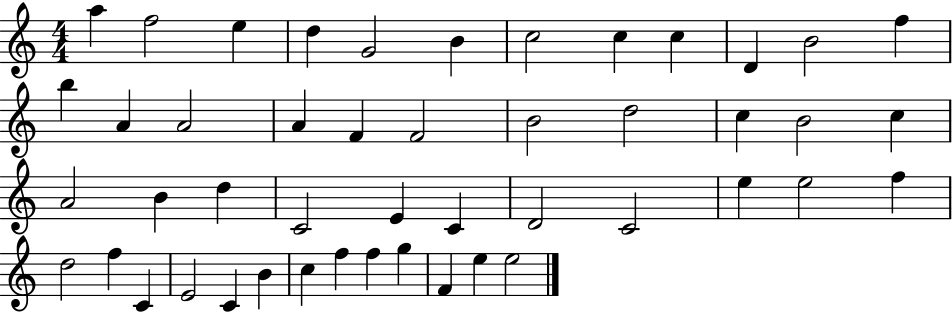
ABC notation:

X:1
T:
M:4/4
L:1/8
K:C
a2 f4 e2 | d2 G4 B2 | c4 c2 c2 | D2 B4 f2 |
b2 A2 A4 | A2 F2 F4 | B4 d4 | c2 B4 c2 |
A4 B2 d2 | C4 E2 C2 | D4 C4 | e2 e4 f2 |
d4 f2 C2 | E4 C2 B2 | c2 f2 f2 g2 | F2 e2 e4 |]